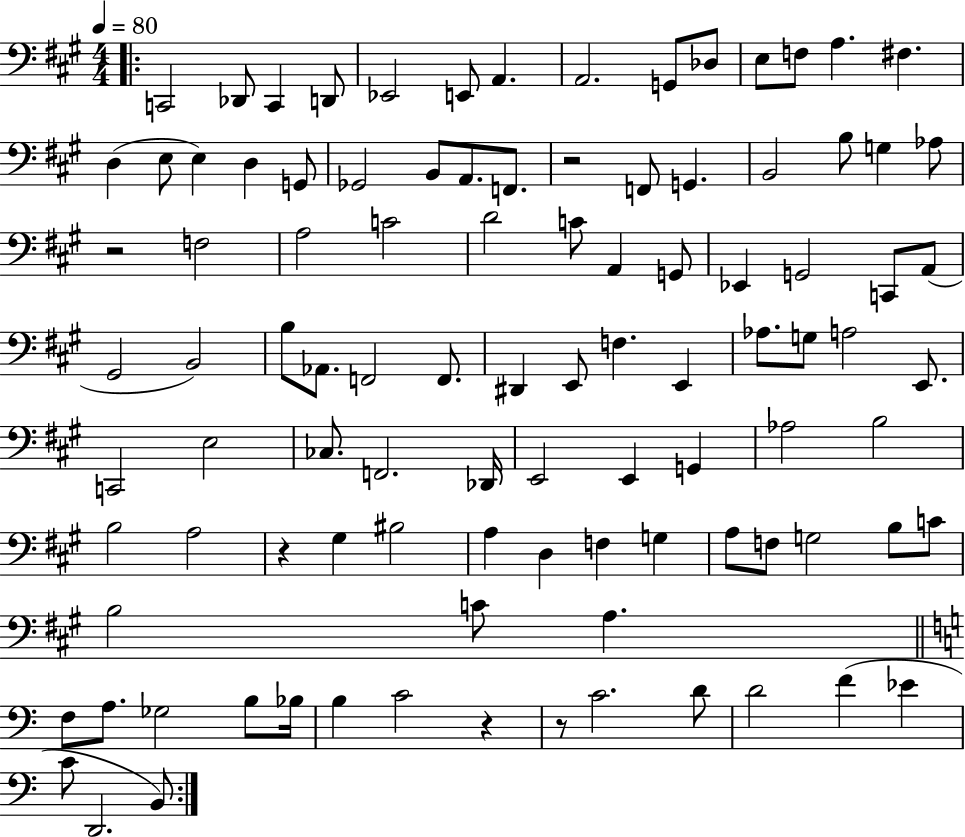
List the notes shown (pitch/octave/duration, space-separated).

C2/h Db2/e C2/q D2/e Eb2/h E2/e A2/q. A2/h. G2/e Db3/e E3/e F3/e A3/q. F#3/q. D3/q E3/e E3/q D3/q G2/e Gb2/h B2/e A2/e. F2/e. R/h F2/e G2/q. B2/h B3/e G3/q Ab3/e R/h F3/h A3/h C4/h D4/h C4/e A2/q G2/e Eb2/q G2/h C2/e A2/e G#2/h B2/h B3/e Ab2/e. F2/h F2/e. D#2/q E2/e F3/q. E2/q Ab3/e. G3/e A3/h E2/e. C2/h E3/h Cb3/e. F2/h. Db2/s E2/h E2/q G2/q Ab3/h B3/h B3/h A3/h R/q G#3/q B#3/h A3/q D3/q F3/q G3/q A3/e F3/e G3/h B3/e C4/e B3/h C4/e A3/q. F3/e A3/e. Gb3/h B3/e Bb3/s B3/q C4/h R/q R/e C4/h. D4/e D4/h F4/q Eb4/q C4/e D2/h. B2/e